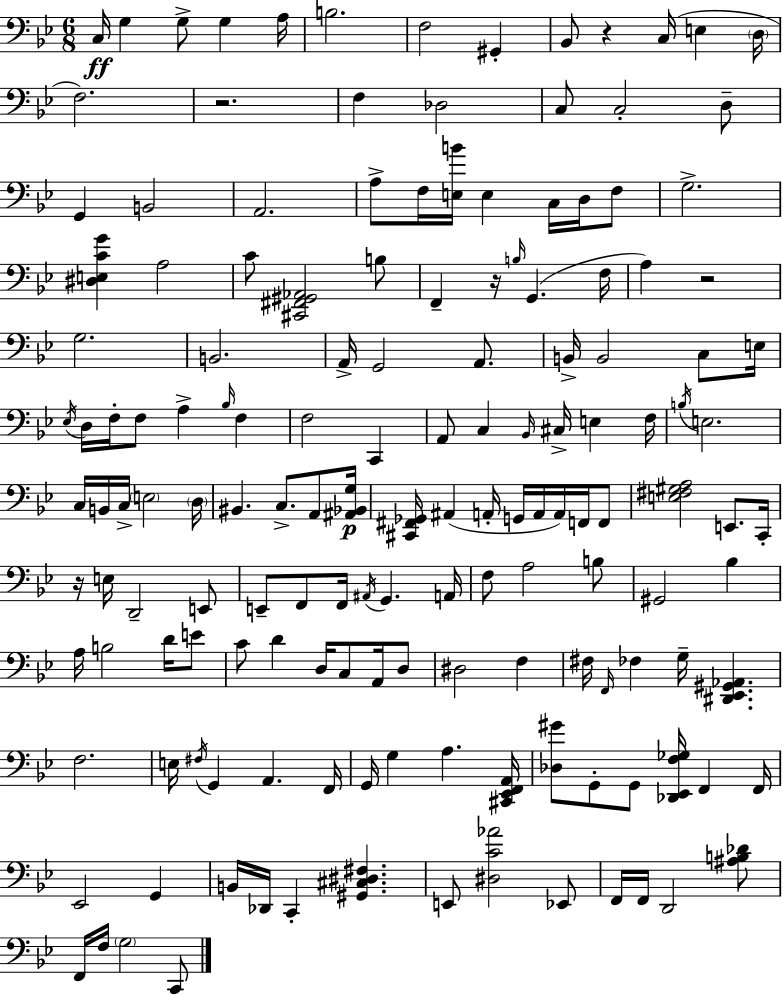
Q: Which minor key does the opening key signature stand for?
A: G minor